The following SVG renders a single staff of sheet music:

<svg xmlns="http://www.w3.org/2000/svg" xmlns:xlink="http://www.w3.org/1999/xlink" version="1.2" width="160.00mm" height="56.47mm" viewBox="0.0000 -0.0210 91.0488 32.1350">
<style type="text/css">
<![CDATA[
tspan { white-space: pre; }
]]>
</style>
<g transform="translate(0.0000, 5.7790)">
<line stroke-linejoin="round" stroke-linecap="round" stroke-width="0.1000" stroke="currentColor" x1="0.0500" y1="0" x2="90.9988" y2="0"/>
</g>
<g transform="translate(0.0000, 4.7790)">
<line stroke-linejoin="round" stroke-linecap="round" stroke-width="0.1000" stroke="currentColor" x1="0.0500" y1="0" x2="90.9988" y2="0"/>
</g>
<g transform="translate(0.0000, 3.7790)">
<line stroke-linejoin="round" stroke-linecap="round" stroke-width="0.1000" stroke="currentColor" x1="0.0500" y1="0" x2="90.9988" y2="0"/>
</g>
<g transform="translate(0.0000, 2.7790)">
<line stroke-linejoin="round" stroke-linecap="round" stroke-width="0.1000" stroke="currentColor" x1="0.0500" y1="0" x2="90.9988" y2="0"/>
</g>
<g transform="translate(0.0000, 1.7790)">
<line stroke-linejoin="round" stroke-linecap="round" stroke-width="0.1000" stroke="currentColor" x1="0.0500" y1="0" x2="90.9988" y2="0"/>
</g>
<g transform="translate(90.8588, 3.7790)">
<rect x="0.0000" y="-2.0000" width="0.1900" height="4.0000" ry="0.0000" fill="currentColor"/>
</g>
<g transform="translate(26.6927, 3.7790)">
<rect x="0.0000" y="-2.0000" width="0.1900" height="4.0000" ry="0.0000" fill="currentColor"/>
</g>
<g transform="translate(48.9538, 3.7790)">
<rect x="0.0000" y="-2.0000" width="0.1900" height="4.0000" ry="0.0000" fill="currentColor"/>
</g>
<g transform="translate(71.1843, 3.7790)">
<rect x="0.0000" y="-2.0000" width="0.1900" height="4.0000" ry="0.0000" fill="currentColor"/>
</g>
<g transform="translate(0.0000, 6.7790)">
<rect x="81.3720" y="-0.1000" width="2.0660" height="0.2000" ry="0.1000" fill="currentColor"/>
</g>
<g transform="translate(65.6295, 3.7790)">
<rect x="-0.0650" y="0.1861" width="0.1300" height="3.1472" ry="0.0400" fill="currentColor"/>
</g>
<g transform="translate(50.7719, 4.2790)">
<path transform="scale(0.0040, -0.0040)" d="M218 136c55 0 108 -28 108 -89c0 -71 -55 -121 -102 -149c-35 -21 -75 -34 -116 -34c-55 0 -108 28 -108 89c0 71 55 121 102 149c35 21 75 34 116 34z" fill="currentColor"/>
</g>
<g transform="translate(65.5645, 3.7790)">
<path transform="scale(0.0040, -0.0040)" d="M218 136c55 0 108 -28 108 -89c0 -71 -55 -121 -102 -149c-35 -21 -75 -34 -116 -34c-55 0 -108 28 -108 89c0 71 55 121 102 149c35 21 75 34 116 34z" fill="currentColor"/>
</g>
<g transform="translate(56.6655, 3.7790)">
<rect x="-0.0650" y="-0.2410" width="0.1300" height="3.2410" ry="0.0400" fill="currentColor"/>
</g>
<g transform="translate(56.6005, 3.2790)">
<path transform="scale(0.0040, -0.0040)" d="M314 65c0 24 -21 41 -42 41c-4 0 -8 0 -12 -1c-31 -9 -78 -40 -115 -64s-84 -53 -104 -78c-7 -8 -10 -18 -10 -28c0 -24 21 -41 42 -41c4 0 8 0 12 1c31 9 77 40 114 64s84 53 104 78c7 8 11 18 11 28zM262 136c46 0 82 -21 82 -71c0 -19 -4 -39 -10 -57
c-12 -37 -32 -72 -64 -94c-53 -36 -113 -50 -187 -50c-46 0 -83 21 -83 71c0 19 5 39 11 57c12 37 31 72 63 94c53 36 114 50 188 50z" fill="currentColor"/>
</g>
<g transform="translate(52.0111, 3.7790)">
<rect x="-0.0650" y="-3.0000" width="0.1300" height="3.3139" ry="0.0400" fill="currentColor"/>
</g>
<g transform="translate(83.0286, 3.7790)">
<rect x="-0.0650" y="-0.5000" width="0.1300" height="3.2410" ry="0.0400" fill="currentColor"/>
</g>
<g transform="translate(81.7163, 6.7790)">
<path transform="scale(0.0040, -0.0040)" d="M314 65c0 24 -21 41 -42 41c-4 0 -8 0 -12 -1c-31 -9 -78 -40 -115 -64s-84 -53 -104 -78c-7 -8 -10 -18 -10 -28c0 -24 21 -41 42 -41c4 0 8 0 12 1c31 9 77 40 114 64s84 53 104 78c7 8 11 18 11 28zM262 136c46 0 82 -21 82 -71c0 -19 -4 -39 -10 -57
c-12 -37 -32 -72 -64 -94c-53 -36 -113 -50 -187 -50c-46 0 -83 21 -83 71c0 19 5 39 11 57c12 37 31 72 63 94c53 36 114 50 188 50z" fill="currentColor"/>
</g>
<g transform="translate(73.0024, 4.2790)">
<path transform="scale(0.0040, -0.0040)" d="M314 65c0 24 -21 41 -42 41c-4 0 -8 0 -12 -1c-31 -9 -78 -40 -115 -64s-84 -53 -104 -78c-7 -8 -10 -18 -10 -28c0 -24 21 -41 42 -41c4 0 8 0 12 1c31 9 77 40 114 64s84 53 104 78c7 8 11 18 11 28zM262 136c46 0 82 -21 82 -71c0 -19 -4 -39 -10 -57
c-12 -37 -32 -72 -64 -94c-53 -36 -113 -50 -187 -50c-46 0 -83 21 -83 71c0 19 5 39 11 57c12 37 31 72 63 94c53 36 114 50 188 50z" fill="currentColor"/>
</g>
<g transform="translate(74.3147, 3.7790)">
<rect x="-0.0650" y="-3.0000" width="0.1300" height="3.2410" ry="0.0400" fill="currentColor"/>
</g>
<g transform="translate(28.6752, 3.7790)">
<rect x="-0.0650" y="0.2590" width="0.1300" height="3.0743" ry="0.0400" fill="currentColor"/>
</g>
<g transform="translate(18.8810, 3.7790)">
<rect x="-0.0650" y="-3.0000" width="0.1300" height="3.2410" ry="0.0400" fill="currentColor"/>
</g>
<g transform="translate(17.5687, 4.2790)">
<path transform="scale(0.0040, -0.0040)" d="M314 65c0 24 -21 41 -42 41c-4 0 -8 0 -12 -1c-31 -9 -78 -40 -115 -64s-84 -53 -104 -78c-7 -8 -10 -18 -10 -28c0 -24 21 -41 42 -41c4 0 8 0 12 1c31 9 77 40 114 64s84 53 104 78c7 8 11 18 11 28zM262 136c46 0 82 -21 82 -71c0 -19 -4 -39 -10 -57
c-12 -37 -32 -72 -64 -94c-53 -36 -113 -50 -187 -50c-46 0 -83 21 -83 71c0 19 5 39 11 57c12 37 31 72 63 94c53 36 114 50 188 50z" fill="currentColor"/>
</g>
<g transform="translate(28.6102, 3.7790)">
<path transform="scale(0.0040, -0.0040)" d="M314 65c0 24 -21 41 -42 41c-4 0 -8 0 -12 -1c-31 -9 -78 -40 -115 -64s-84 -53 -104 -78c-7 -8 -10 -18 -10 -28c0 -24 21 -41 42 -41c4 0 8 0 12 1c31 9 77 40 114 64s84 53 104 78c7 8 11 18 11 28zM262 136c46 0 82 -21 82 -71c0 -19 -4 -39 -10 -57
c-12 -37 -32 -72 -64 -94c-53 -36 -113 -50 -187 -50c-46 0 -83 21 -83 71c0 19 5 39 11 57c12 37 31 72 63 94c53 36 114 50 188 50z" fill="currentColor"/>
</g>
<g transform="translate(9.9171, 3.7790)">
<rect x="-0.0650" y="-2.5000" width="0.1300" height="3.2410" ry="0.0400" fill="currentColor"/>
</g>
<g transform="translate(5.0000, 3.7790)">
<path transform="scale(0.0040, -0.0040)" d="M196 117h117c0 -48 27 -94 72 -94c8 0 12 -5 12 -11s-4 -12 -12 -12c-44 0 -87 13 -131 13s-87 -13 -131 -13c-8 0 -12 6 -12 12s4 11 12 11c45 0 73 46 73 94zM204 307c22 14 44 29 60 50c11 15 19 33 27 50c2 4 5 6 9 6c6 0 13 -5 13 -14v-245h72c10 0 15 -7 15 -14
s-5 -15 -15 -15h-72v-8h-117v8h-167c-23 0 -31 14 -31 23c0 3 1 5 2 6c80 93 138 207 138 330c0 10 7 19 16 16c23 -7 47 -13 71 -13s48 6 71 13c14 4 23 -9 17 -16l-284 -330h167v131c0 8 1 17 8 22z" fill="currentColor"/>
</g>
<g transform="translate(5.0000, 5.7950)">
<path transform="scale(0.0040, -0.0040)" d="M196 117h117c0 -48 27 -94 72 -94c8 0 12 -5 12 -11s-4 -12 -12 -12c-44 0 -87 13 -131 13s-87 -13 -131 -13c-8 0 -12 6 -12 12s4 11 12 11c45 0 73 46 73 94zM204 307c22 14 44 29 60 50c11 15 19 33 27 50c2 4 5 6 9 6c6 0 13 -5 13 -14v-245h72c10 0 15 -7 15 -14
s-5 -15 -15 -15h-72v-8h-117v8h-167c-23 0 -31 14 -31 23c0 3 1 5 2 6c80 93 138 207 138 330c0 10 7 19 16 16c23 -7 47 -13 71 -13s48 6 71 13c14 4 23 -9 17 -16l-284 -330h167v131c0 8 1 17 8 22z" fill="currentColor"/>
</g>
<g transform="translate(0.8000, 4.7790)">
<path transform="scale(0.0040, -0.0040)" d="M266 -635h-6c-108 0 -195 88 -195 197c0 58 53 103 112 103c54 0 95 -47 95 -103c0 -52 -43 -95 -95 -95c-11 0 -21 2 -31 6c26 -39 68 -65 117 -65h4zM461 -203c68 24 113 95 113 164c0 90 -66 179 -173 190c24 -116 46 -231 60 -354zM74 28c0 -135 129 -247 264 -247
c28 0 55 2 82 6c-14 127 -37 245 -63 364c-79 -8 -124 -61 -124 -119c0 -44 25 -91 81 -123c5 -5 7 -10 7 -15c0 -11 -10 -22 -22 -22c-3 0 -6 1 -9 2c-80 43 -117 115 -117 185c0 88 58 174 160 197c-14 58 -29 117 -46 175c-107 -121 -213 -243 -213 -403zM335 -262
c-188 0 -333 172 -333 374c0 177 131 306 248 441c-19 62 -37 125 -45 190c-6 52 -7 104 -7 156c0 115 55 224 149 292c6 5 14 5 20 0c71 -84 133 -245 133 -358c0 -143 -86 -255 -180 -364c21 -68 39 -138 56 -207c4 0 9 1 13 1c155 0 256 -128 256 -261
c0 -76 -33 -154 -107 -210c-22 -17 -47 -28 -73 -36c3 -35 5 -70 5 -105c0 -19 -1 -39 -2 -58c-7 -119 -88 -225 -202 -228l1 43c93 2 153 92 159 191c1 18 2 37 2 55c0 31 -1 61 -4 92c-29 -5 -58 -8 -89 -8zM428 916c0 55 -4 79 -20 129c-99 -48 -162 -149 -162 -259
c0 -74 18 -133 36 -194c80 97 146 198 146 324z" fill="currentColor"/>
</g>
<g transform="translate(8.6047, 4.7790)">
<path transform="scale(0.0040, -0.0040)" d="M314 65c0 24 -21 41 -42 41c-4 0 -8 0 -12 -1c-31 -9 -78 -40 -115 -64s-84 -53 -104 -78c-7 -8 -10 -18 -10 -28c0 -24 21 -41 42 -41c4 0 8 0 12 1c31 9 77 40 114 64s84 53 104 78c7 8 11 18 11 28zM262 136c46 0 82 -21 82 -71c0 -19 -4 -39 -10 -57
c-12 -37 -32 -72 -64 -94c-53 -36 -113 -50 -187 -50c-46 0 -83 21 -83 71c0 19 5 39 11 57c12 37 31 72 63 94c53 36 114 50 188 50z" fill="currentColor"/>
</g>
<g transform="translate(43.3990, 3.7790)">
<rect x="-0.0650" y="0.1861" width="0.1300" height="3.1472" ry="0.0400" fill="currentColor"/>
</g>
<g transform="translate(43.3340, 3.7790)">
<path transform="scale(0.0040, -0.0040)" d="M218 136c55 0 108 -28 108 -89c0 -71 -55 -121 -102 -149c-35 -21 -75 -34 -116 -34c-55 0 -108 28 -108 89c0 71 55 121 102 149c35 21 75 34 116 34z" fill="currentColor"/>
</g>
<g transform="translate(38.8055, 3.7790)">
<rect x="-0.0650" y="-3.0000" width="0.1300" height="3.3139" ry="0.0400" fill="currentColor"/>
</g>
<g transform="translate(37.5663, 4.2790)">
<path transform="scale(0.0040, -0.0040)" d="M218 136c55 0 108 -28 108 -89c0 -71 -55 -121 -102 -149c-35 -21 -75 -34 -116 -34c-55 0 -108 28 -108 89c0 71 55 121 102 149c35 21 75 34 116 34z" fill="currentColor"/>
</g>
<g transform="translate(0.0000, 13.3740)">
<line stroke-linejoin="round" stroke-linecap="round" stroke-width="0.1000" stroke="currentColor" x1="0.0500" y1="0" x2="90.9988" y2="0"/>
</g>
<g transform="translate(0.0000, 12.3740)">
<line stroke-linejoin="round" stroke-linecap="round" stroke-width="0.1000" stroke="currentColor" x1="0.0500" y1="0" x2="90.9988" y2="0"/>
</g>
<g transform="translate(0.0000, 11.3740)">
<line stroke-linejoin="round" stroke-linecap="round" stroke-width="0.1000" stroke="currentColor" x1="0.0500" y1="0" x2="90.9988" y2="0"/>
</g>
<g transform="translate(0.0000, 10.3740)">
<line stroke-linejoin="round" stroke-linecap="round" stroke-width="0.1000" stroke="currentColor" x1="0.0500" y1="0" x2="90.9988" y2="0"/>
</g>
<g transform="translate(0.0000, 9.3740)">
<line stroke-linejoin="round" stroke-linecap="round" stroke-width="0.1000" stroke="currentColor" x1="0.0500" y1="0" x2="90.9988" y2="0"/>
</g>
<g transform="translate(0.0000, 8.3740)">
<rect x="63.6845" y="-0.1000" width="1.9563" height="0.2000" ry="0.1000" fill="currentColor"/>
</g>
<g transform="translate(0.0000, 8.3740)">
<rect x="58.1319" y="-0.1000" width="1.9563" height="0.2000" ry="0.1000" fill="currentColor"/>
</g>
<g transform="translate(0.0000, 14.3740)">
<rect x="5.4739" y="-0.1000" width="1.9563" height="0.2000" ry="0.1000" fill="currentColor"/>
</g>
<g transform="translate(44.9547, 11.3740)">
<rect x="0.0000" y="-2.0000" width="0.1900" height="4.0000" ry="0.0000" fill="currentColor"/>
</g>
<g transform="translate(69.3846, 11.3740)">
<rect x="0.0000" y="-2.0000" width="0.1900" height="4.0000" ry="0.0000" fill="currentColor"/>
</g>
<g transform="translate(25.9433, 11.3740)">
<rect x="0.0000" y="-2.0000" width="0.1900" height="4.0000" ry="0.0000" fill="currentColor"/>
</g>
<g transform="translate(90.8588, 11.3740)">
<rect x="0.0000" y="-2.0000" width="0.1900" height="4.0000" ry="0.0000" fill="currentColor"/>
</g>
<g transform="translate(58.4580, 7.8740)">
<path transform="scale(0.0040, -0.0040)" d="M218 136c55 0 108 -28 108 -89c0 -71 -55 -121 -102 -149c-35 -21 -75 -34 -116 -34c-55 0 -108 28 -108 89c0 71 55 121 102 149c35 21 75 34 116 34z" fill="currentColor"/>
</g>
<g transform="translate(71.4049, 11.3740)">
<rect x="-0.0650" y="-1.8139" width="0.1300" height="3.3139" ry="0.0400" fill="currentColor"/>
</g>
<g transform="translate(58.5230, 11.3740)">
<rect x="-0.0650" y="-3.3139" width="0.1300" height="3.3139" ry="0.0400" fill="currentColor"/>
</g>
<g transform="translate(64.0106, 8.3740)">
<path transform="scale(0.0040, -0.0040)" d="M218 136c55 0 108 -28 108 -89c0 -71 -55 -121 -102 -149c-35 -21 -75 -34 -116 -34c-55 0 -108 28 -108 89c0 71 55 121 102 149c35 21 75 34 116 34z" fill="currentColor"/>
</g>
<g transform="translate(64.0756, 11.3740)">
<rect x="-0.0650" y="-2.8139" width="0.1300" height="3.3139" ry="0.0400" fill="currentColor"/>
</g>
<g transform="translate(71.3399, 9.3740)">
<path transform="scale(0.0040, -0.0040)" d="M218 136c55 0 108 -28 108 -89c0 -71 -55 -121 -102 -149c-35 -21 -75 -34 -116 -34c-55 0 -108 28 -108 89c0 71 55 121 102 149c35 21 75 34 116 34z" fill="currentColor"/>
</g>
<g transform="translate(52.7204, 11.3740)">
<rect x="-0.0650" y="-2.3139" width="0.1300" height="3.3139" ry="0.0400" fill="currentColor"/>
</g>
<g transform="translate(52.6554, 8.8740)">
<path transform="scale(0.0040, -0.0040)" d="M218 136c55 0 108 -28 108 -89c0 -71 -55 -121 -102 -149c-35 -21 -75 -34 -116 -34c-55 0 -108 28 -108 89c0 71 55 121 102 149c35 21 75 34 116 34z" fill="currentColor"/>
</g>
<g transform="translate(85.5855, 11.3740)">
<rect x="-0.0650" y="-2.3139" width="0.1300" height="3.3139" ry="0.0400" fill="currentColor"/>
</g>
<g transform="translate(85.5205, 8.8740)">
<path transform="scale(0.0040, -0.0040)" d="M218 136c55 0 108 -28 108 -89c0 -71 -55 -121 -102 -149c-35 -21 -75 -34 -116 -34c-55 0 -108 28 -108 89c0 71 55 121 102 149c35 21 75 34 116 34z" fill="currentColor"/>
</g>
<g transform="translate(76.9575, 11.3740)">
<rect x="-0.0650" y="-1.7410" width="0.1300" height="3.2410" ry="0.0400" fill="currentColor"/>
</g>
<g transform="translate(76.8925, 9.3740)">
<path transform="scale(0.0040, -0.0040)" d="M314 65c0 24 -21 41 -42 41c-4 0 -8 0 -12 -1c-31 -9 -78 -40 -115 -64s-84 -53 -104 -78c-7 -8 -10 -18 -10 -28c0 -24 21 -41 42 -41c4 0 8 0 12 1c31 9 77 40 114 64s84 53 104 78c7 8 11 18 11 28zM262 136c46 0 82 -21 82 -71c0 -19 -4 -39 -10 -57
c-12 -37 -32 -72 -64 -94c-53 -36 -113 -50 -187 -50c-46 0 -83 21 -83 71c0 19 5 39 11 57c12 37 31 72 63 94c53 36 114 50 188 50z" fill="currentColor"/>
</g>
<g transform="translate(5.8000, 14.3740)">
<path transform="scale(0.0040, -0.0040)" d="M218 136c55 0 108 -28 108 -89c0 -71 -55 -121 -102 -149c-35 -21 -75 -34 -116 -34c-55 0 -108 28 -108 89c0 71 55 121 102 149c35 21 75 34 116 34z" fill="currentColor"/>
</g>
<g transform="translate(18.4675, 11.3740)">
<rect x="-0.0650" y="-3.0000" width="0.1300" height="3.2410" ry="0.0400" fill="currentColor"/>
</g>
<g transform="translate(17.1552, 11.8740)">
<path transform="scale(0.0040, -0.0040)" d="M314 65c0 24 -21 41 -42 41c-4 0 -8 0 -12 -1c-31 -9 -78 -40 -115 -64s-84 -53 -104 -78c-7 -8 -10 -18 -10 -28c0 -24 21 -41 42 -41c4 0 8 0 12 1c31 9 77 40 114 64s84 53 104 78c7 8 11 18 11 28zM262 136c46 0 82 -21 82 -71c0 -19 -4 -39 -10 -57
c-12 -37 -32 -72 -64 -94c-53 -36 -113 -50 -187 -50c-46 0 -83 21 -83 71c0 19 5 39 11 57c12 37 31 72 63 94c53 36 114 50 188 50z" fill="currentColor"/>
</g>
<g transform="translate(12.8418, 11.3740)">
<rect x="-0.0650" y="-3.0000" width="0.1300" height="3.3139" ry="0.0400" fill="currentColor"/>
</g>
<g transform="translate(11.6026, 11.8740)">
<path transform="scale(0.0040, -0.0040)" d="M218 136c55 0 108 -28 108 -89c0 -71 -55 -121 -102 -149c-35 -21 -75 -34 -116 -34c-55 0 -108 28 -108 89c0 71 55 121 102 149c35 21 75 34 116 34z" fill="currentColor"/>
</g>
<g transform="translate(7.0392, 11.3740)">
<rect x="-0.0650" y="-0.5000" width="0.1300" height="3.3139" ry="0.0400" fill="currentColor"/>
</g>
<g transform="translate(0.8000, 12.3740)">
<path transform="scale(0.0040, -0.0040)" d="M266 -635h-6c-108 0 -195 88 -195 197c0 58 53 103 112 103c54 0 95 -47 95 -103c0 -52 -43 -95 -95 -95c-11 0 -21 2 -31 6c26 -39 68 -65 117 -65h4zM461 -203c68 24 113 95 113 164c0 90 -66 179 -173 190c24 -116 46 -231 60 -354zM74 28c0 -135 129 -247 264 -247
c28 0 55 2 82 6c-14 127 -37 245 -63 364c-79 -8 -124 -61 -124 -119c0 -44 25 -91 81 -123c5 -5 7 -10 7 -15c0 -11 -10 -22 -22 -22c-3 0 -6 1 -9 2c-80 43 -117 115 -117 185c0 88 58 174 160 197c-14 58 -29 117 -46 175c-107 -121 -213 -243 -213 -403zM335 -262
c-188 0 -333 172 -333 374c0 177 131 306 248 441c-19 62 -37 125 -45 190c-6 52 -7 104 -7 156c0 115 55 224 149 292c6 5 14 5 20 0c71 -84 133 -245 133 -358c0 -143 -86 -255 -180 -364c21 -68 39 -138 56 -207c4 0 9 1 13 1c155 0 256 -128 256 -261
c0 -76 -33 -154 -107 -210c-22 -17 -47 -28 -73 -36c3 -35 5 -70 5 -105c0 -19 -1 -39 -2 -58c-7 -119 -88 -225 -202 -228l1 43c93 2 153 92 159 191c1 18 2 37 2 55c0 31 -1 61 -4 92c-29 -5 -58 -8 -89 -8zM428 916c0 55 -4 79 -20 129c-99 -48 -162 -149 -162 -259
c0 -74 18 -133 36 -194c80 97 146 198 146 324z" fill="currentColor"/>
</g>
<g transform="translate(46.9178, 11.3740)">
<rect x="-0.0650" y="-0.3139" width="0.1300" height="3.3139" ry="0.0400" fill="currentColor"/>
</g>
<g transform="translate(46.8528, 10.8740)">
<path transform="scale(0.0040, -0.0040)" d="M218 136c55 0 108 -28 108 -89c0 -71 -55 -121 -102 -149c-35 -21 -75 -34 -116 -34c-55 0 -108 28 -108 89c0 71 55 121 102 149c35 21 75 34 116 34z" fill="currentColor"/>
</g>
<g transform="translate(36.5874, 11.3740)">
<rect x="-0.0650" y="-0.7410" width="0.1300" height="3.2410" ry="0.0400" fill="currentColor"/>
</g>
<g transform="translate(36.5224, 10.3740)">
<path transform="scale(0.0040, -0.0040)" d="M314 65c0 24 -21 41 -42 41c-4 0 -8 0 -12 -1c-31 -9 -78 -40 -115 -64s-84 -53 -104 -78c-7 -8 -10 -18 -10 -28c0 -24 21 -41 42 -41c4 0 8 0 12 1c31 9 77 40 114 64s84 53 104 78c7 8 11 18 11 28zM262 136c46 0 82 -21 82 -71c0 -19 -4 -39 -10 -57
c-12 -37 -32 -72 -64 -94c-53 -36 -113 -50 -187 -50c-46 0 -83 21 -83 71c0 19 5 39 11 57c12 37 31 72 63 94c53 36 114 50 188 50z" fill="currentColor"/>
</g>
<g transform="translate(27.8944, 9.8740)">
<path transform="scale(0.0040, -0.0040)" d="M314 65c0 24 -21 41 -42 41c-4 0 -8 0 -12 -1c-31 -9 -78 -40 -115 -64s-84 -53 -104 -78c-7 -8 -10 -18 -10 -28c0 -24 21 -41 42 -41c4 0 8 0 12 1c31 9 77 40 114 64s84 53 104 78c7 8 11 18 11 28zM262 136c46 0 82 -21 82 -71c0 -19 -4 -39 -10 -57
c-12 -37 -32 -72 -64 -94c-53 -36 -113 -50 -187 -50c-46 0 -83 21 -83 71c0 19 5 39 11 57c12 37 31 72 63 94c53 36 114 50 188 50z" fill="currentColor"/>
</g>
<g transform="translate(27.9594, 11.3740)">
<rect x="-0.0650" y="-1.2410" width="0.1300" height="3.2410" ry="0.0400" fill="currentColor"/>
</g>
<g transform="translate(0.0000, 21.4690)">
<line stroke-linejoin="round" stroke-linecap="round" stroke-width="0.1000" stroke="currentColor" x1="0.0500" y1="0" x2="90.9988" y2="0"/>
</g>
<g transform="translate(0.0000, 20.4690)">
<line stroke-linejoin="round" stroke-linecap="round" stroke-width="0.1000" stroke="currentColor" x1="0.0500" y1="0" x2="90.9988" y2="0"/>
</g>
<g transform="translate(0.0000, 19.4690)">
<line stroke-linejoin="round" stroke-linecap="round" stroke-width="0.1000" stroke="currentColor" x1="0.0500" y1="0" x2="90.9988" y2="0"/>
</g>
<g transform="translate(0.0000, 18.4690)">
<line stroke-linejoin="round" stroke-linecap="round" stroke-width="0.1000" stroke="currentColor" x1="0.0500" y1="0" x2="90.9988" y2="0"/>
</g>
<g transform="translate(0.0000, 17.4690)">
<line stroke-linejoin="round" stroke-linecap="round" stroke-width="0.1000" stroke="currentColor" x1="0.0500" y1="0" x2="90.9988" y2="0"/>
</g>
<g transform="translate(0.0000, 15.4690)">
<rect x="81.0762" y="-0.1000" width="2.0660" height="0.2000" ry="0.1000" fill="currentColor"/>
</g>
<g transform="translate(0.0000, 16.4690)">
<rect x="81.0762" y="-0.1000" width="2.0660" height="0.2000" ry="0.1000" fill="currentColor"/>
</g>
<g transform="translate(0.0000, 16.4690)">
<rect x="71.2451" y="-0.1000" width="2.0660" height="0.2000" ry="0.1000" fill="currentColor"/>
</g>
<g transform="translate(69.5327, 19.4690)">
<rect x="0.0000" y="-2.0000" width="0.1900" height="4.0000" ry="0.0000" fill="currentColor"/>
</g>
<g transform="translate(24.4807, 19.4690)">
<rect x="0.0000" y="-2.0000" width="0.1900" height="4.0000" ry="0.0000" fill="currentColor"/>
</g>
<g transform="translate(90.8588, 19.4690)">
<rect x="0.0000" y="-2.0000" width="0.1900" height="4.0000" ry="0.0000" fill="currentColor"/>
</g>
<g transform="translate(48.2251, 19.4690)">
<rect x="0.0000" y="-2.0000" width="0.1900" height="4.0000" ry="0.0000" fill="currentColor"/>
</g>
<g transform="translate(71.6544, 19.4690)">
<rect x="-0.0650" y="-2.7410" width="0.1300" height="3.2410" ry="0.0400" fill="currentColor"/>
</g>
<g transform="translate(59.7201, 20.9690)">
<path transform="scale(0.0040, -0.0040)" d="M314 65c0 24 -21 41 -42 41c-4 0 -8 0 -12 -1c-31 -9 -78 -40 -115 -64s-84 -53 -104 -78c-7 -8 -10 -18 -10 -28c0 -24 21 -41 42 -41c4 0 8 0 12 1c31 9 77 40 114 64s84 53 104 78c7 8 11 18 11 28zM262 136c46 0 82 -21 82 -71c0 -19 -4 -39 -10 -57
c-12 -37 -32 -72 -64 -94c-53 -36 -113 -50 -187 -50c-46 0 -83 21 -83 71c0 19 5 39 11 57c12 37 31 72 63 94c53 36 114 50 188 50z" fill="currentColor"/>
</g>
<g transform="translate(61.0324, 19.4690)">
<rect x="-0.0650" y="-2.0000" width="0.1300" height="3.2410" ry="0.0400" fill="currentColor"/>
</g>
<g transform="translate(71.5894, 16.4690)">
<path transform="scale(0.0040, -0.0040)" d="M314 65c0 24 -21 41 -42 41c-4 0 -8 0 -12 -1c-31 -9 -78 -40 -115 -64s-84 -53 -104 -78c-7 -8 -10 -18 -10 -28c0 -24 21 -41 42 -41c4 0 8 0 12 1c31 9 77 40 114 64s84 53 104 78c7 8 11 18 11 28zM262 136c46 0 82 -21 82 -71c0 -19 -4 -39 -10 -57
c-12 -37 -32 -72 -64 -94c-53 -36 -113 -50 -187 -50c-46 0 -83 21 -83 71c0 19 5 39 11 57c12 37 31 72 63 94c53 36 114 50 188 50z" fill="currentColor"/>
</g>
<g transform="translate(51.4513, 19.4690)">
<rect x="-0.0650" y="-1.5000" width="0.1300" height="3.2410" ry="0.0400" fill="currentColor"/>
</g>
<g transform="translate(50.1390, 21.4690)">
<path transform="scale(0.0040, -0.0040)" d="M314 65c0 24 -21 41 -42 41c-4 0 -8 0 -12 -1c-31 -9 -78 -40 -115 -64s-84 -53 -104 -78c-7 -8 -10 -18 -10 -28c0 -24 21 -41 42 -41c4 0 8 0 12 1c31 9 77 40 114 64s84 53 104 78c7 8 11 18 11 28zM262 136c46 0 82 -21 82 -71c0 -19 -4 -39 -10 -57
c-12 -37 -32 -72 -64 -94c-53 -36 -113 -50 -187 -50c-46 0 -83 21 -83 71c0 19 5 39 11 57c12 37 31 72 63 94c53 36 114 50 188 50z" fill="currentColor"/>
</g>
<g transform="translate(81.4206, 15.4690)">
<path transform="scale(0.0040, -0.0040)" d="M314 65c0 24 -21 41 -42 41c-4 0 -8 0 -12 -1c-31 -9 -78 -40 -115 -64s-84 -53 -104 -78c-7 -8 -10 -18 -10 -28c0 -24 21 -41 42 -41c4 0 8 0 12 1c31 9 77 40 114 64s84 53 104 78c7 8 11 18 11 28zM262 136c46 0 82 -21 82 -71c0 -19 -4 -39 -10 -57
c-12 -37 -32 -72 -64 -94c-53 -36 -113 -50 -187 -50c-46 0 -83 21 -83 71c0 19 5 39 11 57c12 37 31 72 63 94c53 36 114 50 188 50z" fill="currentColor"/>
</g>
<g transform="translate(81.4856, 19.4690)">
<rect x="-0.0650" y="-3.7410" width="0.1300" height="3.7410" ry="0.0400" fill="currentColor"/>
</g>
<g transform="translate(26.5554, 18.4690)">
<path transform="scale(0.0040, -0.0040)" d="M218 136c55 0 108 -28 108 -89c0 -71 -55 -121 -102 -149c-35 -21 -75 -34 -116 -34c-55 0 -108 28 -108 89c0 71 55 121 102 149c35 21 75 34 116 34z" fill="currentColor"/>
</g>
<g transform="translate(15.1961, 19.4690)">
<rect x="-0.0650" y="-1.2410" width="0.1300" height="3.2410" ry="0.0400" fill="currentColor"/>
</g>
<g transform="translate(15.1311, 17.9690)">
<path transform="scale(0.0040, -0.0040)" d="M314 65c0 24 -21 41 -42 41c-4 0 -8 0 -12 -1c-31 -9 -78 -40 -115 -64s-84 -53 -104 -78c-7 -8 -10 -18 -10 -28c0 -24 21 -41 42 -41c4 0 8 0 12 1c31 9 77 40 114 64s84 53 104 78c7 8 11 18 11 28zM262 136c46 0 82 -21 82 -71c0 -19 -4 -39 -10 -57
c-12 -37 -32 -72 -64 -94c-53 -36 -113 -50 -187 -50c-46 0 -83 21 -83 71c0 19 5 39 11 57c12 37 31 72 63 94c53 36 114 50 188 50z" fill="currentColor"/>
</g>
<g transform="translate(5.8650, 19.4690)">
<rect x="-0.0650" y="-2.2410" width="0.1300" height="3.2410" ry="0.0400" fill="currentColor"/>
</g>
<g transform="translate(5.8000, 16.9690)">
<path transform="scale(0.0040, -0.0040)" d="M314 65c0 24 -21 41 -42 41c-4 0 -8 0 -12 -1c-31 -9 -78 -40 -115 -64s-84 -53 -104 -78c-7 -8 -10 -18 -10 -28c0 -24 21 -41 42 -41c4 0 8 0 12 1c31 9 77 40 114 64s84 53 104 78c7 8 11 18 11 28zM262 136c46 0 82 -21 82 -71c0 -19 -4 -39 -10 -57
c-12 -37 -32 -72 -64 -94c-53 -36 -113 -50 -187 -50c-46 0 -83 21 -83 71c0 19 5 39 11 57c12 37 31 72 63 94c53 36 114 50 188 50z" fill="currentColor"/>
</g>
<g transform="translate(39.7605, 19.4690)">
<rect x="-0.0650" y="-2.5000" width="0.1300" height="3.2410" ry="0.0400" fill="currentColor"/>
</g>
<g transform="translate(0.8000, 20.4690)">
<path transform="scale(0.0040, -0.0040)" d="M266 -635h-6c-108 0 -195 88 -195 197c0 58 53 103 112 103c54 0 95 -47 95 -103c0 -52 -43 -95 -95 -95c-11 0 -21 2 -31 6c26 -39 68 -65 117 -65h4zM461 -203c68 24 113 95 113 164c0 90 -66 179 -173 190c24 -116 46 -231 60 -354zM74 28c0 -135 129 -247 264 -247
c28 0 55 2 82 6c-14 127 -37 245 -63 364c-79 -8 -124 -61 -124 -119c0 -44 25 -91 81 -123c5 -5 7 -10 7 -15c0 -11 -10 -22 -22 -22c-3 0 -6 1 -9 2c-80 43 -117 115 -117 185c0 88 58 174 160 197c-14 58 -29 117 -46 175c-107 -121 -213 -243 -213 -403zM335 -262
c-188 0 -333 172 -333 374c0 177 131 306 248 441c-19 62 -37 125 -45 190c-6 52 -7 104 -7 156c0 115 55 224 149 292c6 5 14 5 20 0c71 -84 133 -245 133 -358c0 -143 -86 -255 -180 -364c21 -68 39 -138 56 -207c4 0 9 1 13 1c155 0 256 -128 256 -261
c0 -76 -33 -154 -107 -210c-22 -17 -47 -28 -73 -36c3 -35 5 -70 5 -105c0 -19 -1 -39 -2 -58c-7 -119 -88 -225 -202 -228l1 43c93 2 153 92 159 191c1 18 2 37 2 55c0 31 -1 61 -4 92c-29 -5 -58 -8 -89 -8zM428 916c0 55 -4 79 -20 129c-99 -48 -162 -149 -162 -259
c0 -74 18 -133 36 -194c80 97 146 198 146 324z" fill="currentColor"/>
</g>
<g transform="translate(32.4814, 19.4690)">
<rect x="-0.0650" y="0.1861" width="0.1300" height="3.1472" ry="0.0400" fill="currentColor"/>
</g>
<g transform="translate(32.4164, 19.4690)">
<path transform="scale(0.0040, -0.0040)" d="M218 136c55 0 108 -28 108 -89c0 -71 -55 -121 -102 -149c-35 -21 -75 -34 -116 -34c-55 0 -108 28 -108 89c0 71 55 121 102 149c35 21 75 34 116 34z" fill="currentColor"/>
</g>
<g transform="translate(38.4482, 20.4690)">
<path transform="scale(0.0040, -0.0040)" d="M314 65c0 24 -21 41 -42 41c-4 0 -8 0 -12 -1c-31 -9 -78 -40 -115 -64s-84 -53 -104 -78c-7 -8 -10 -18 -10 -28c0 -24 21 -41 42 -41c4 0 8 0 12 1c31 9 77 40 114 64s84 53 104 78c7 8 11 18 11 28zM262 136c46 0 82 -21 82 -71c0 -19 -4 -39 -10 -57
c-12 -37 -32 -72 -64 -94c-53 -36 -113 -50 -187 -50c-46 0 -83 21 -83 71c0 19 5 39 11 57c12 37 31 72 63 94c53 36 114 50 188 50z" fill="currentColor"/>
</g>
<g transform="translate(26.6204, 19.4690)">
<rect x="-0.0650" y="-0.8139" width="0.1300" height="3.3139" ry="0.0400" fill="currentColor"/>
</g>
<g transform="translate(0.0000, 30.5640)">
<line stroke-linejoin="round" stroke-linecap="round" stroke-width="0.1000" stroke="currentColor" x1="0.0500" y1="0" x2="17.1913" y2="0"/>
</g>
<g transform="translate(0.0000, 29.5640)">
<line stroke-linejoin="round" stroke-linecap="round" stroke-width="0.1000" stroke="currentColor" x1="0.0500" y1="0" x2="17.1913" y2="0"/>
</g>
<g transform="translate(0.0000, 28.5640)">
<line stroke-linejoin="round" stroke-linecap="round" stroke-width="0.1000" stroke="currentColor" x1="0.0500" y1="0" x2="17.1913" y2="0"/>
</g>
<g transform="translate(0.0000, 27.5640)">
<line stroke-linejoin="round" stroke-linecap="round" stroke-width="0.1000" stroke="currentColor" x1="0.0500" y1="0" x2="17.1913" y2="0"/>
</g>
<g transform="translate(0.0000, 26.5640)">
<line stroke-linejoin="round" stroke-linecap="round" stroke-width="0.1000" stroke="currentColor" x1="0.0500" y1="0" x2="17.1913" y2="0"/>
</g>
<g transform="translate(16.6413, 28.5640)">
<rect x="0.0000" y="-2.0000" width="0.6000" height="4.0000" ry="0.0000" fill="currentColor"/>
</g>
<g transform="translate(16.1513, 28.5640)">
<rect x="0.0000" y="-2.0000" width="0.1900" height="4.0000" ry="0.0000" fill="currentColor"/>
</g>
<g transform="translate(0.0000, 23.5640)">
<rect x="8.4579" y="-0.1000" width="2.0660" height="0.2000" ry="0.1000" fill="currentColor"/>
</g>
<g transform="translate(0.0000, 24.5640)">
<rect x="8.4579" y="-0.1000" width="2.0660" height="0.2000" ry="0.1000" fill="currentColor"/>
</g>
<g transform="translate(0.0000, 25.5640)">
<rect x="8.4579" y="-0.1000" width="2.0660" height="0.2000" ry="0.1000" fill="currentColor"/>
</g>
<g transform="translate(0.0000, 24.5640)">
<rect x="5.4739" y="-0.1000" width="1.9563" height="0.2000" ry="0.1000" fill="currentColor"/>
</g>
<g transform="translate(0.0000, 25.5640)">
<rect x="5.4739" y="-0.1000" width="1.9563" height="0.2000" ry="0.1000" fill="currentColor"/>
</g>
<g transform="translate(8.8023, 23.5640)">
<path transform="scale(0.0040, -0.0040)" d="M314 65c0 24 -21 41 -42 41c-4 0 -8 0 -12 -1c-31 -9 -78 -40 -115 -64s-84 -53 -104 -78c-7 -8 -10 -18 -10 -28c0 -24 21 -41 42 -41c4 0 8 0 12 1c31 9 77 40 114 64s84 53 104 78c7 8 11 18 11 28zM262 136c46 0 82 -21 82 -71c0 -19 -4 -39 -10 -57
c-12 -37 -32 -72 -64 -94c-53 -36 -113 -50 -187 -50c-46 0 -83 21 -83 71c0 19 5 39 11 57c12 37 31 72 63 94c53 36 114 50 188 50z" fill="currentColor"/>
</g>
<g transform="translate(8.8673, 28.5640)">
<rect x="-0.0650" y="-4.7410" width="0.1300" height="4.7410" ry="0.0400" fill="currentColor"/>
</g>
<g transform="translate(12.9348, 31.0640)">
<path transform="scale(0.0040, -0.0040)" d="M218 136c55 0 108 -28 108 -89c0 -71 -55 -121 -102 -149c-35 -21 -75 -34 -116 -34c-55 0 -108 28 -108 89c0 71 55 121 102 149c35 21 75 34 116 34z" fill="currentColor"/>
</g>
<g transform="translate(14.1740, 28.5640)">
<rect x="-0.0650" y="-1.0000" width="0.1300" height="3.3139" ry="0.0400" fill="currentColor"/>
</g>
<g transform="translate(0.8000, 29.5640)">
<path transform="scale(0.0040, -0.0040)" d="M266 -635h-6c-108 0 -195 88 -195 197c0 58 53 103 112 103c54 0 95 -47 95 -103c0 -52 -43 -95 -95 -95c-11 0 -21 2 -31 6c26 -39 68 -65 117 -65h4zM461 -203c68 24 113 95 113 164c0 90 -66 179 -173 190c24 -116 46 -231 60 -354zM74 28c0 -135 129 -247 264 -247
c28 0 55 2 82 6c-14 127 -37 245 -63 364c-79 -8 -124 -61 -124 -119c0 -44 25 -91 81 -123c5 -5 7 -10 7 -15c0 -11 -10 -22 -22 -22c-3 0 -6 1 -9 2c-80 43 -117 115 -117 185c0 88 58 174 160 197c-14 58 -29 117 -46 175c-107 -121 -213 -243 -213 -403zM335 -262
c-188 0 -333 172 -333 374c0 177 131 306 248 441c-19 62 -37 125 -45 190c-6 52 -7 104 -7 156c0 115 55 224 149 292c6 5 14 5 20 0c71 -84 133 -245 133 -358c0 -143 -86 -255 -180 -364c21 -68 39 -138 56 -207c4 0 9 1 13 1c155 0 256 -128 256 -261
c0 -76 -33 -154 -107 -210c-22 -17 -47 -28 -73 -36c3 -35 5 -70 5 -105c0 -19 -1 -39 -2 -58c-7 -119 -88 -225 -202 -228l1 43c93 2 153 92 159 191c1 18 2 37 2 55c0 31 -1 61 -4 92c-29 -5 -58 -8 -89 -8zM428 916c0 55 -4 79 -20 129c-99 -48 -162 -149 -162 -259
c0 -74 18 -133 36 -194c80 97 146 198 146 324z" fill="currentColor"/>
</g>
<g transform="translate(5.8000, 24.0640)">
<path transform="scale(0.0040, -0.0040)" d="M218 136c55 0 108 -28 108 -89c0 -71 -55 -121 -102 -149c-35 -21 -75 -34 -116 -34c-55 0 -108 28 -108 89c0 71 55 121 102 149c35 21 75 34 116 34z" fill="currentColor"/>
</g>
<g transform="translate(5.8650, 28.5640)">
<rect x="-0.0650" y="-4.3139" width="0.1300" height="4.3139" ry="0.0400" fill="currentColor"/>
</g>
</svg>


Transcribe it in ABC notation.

X:1
T:
M:4/4
L:1/8
K:C
G4 A4 | B4 A2 B2 | A2 c4 B2 | A4 C4 |
C2 A2 A4 | e4 d4 | c2 g2 b2 a2 | f2 f4 g2 |
g4 e4 | d2 B2 G4 | E4 F4 | a4 c'4 |
d'2 e'4 D2 |]